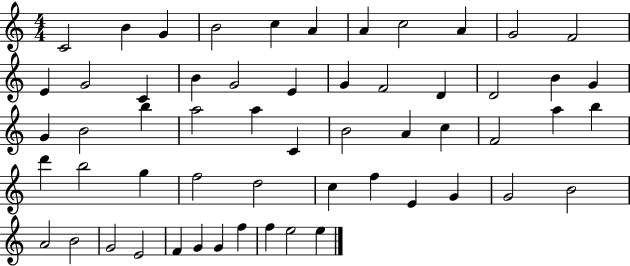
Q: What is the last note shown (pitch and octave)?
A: E5